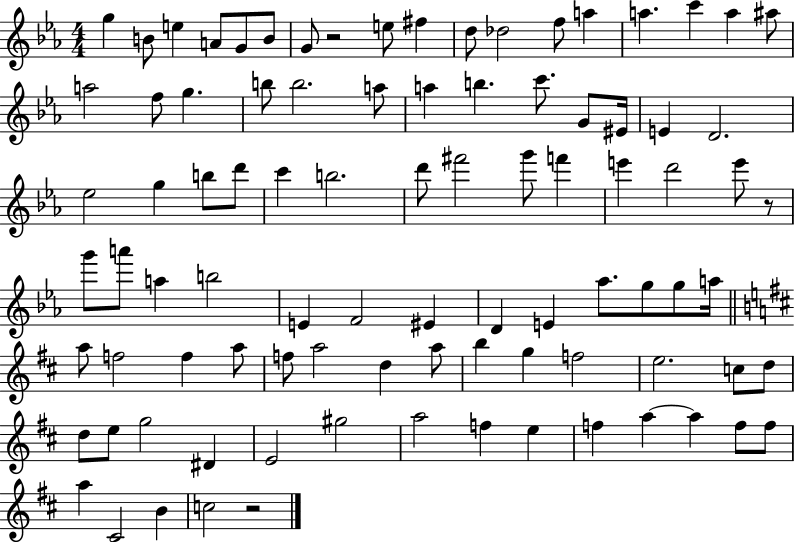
{
  \clef treble
  \numericTimeSignature
  \time 4/4
  \key ees \major
  g''4 b'8 e''4 a'8 g'8 b'8 | g'8 r2 e''8 fis''4 | d''8 des''2 f''8 a''4 | a''4. c'''4 a''4 ais''8 | \break a''2 f''8 g''4. | b''8 b''2. a''8 | a''4 b''4. c'''8. g'8 eis'16 | e'4 d'2. | \break ees''2 g''4 b''8 d'''8 | c'''4 b''2. | d'''8 fis'''2 g'''8 f'''4 | e'''4 d'''2 e'''8 r8 | \break g'''8 a'''8 a''4 b''2 | e'4 f'2 eis'4 | d'4 e'4 aes''8. g''8 g''8 a''16 | \bar "||" \break \key d \major a''8 f''2 f''4 a''8 | f''8 a''2 d''4 a''8 | b''4 g''4 f''2 | e''2. c''8 d''8 | \break d''8 e''8 g''2 dis'4 | e'2 gis''2 | a''2 f''4 e''4 | f''4 a''4~ a''4 f''8 f''8 | \break a''4 cis'2 b'4 | c''2 r2 | \bar "|."
}